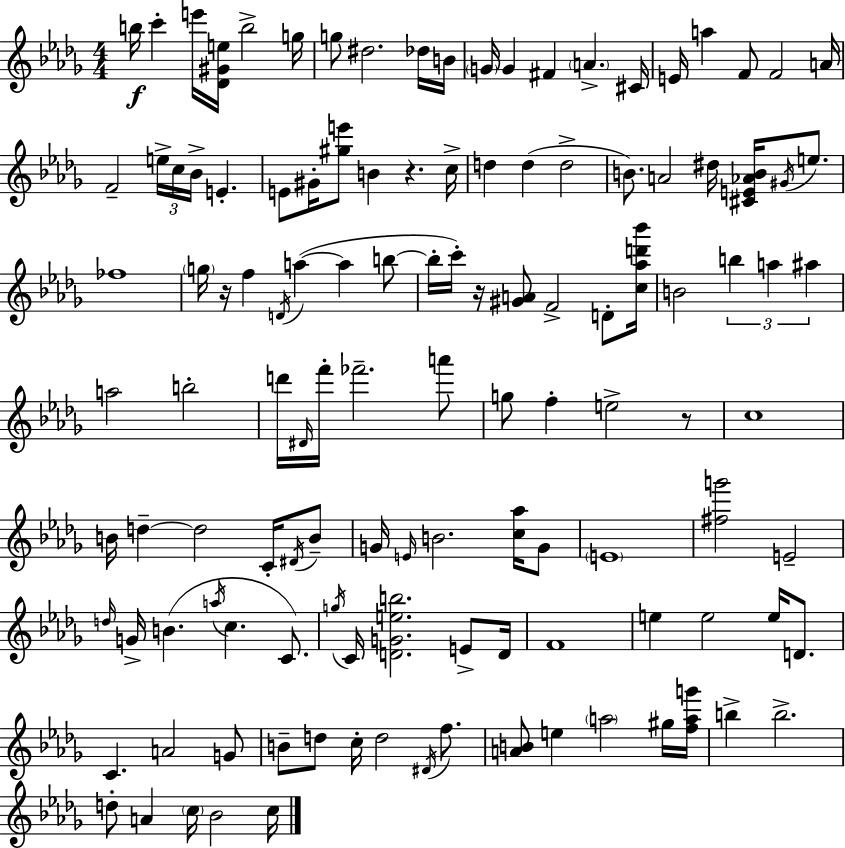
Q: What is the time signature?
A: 4/4